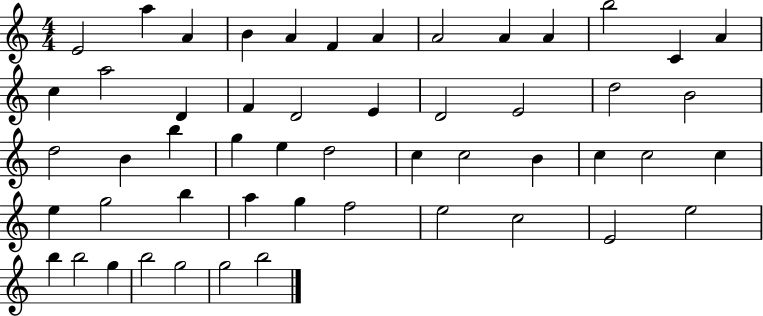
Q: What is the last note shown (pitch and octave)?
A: B5